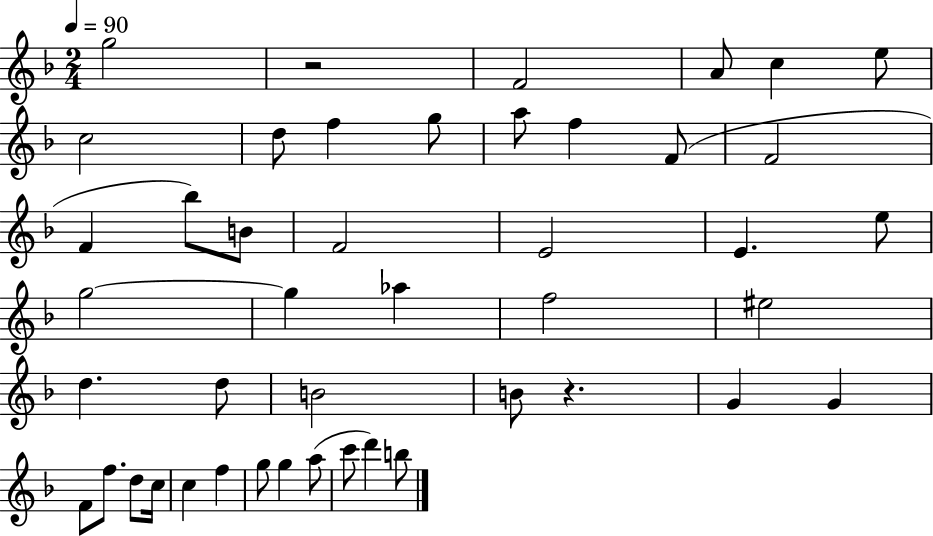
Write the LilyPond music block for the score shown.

{
  \clef treble
  \numericTimeSignature
  \time 2/4
  \key f \major
  \tempo 4 = 90
  g''2 | r2 | f'2 | a'8 c''4 e''8 | \break c''2 | d''8 f''4 g''8 | a''8 f''4 f'8( | f'2 | \break f'4 bes''8) b'8 | f'2 | e'2 | e'4. e''8 | \break g''2~ | g''4 aes''4 | f''2 | eis''2 | \break d''4. d''8 | b'2 | b'8 r4. | g'4 g'4 | \break f'8 f''8. d''8 c''16 | c''4 f''4 | g''8 g''4 a''8( | c'''8 d'''4) b''8 | \break \bar "|."
}